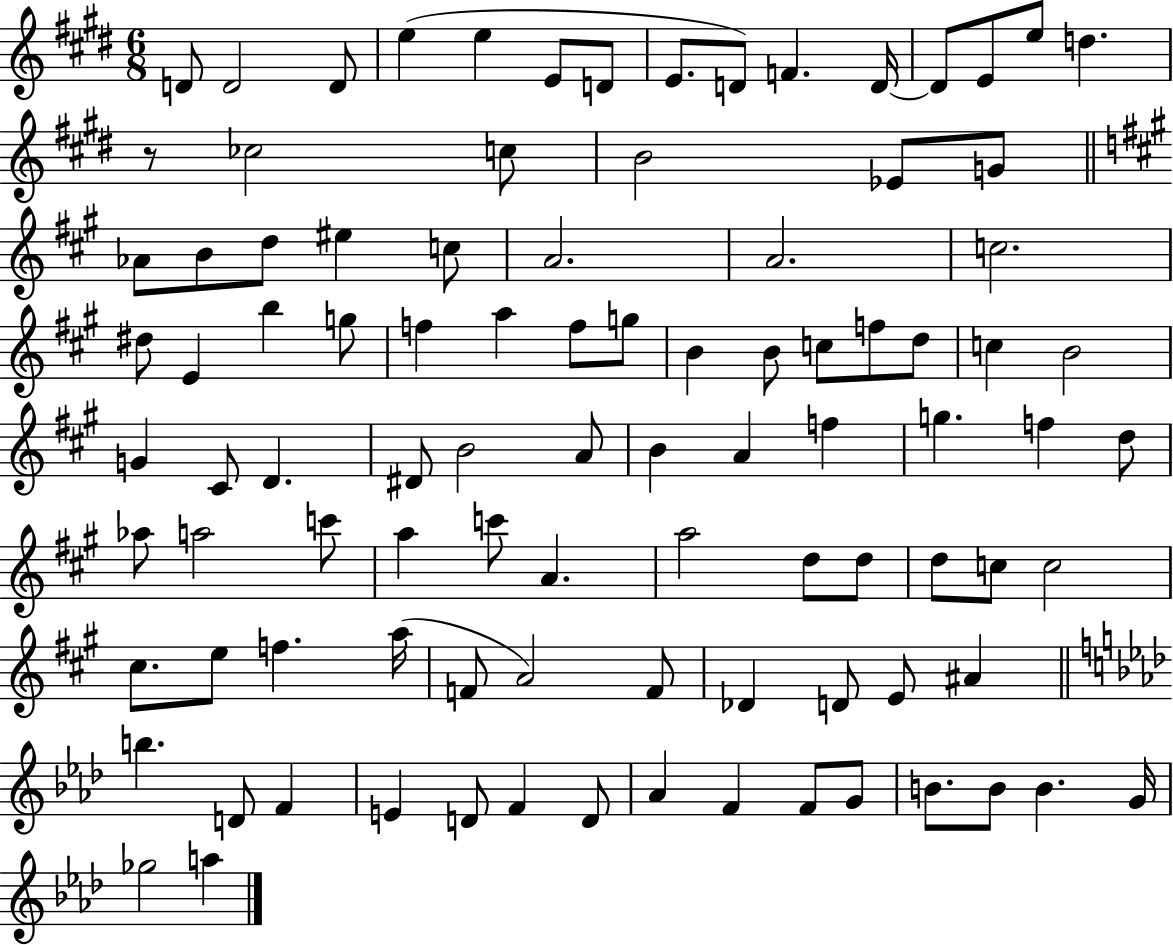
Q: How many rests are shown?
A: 1